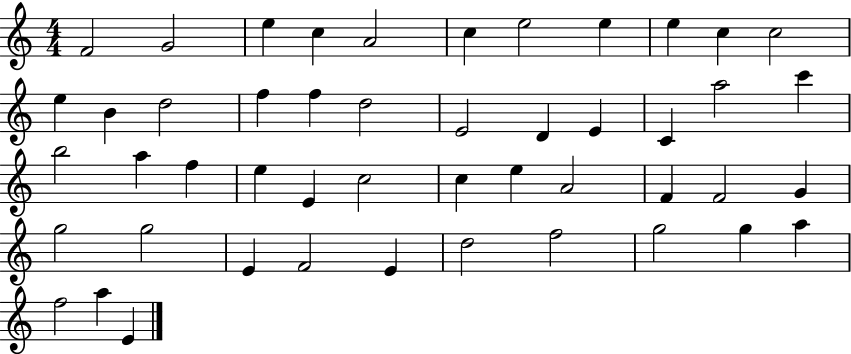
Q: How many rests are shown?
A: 0